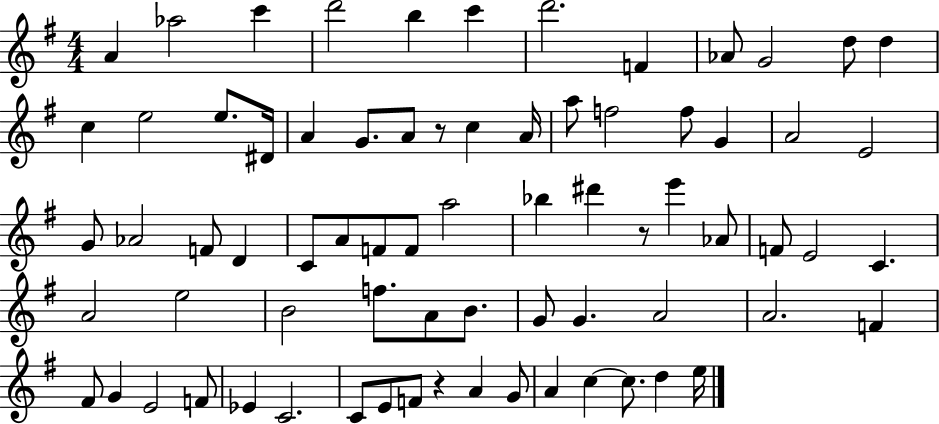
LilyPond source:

{
  \clef treble
  \numericTimeSignature
  \time 4/4
  \key g \major
  a'4 aes''2 c'''4 | d'''2 b''4 c'''4 | d'''2. f'4 | aes'8 g'2 d''8 d''4 | \break c''4 e''2 e''8. dis'16 | a'4 g'8. a'8 r8 c''4 a'16 | a''8 f''2 f''8 g'4 | a'2 e'2 | \break g'8 aes'2 f'8 d'4 | c'8 a'8 f'8 f'8 a''2 | bes''4 dis'''4 r8 e'''4 aes'8 | f'8 e'2 c'4. | \break a'2 e''2 | b'2 f''8. a'8 b'8. | g'8 g'4. a'2 | a'2. f'4 | \break fis'8 g'4 e'2 f'8 | ees'4 c'2. | c'8 e'8 f'8 r4 a'4 g'8 | a'4 c''4~ c''8. d''4 e''16 | \break \bar "|."
}